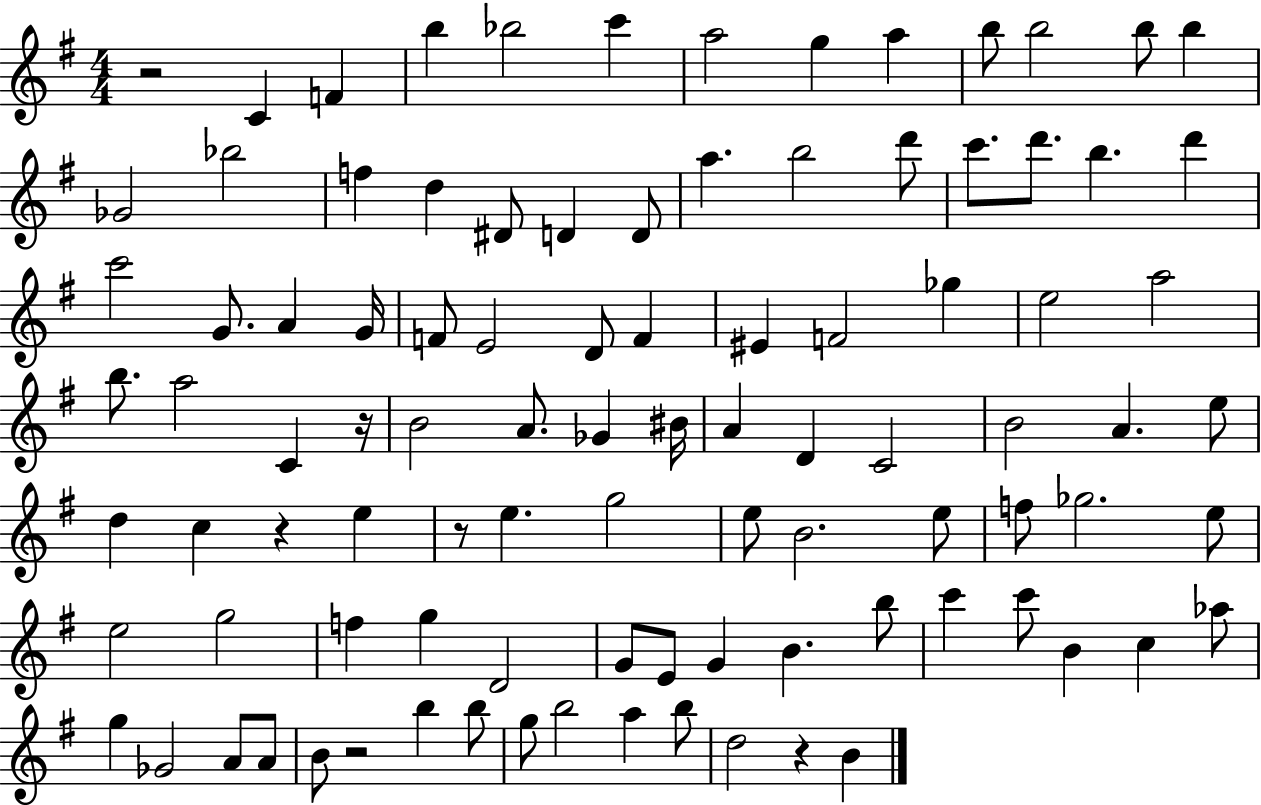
R/h C4/q F4/q B5/q Bb5/h C6/q A5/h G5/q A5/q B5/e B5/h B5/e B5/q Gb4/h Bb5/h F5/q D5/q D#4/e D4/q D4/e A5/q. B5/h D6/e C6/e. D6/e. B5/q. D6/q C6/h G4/e. A4/q G4/s F4/e E4/h D4/e F4/q E#4/q F4/h Gb5/q E5/h A5/h B5/e. A5/h C4/q R/s B4/h A4/e. Gb4/q B#4/s A4/q D4/q C4/h B4/h A4/q. E5/e D5/q C5/q R/q E5/q R/e E5/q. G5/h E5/e B4/h. E5/e F5/e Gb5/h. E5/e E5/h G5/h F5/q G5/q D4/h G4/e E4/e G4/q B4/q. B5/e C6/q C6/e B4/q C5/q Ab5/e G5/q Gb4/h A4/e A4/e B4/e R/h B5/q B5/e G5/e B5/h A5/q B5/e D5/h R/q B4/q